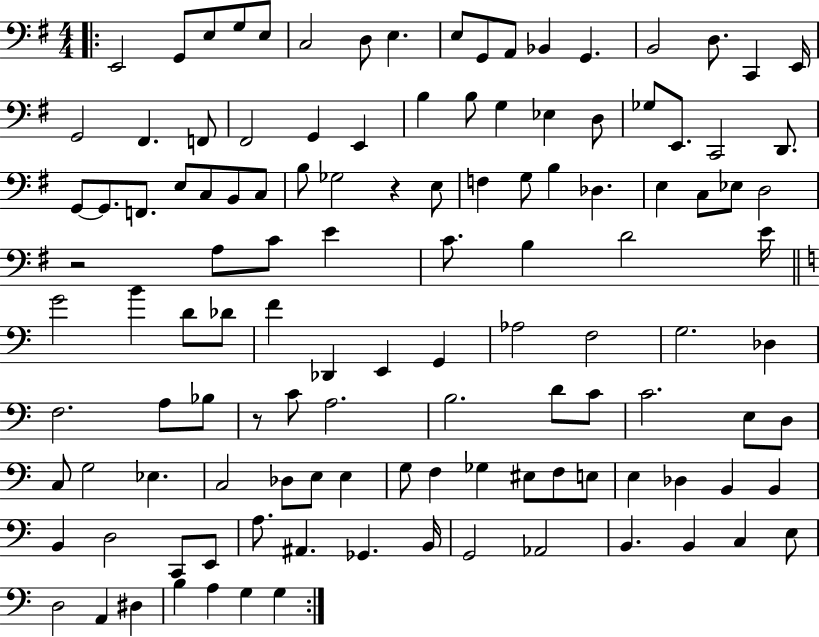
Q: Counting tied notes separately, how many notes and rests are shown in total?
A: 121